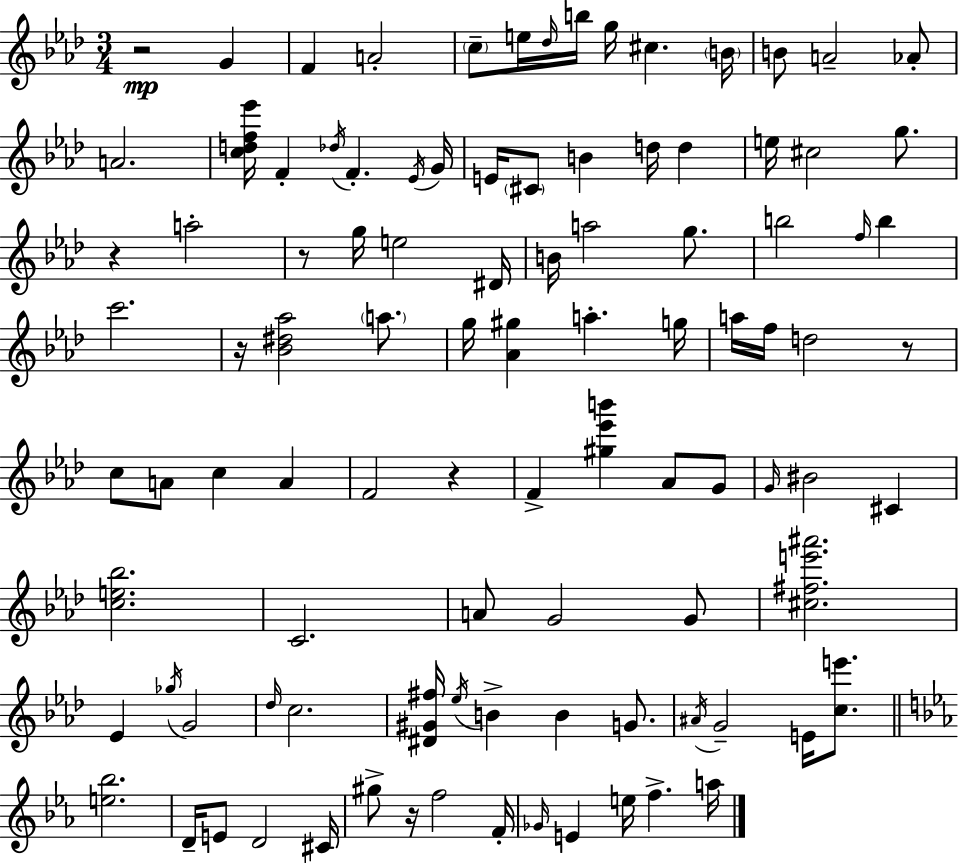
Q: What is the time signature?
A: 3/4